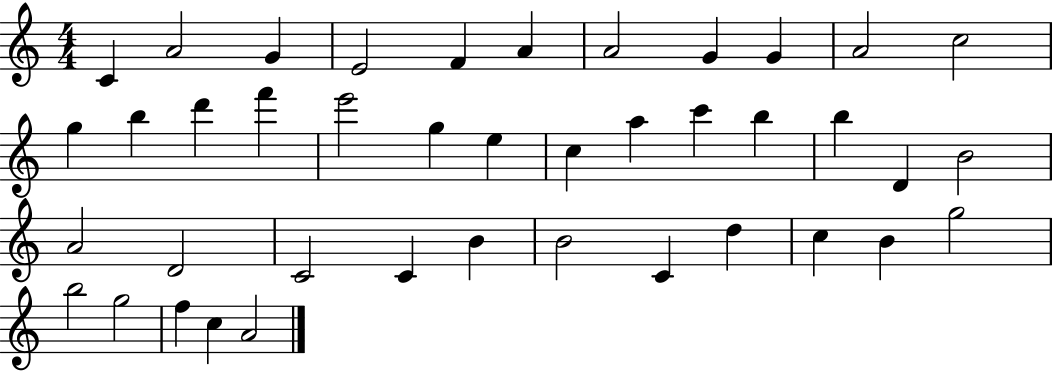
C4/q A4/h G4/q E4/h F4/q A4/q A4/h G4/q G4/q A4/h C5/h G5/q B5/q D6/q F6/q E6/h G5/q E5/q C5/q A5/q C6/q B5/q B5/q D4/q B4/h A4/h D4/h C4/h C4/q B4/q B4/h C4/q D5/q C5/q B4/q G5/h B5/h G5/h F5/q C5/q A4/h